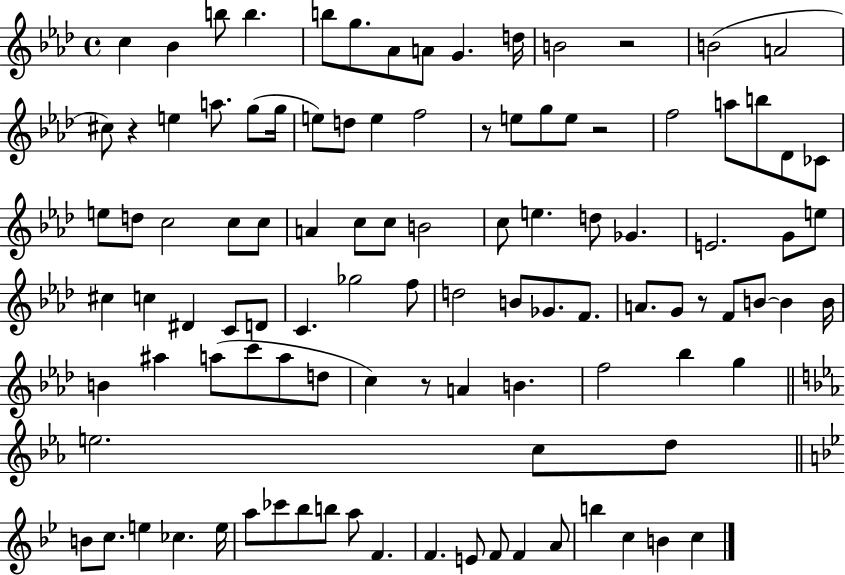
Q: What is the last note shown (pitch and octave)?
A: C5